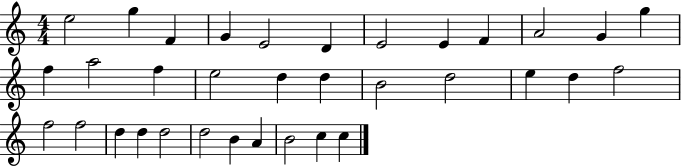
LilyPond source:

{
  \clef treble
  \numericTimeSignature
  \time 4/4
  \key c \major
  e''2 g''4 f'4 | g'4 e'2 d'4 | e'2 e'4 f'4 | a'2 g'4 g''4 | \break f''4 a''2 f''4 | e''2 d''4 d''4 | b'2 d''2 | e''4 d''4 f''2 | \break f''2 f''2 | d''4 d''4 d''2 | d''2 b'4 a'4 | b'2 c''4 c''4 | \break \bar "|."
}